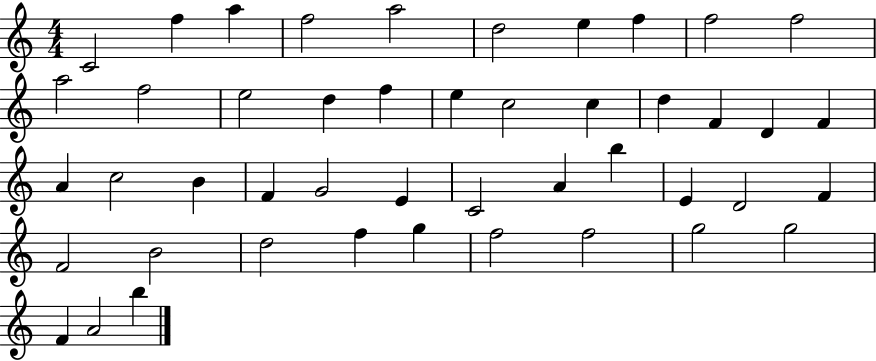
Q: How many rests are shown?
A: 0